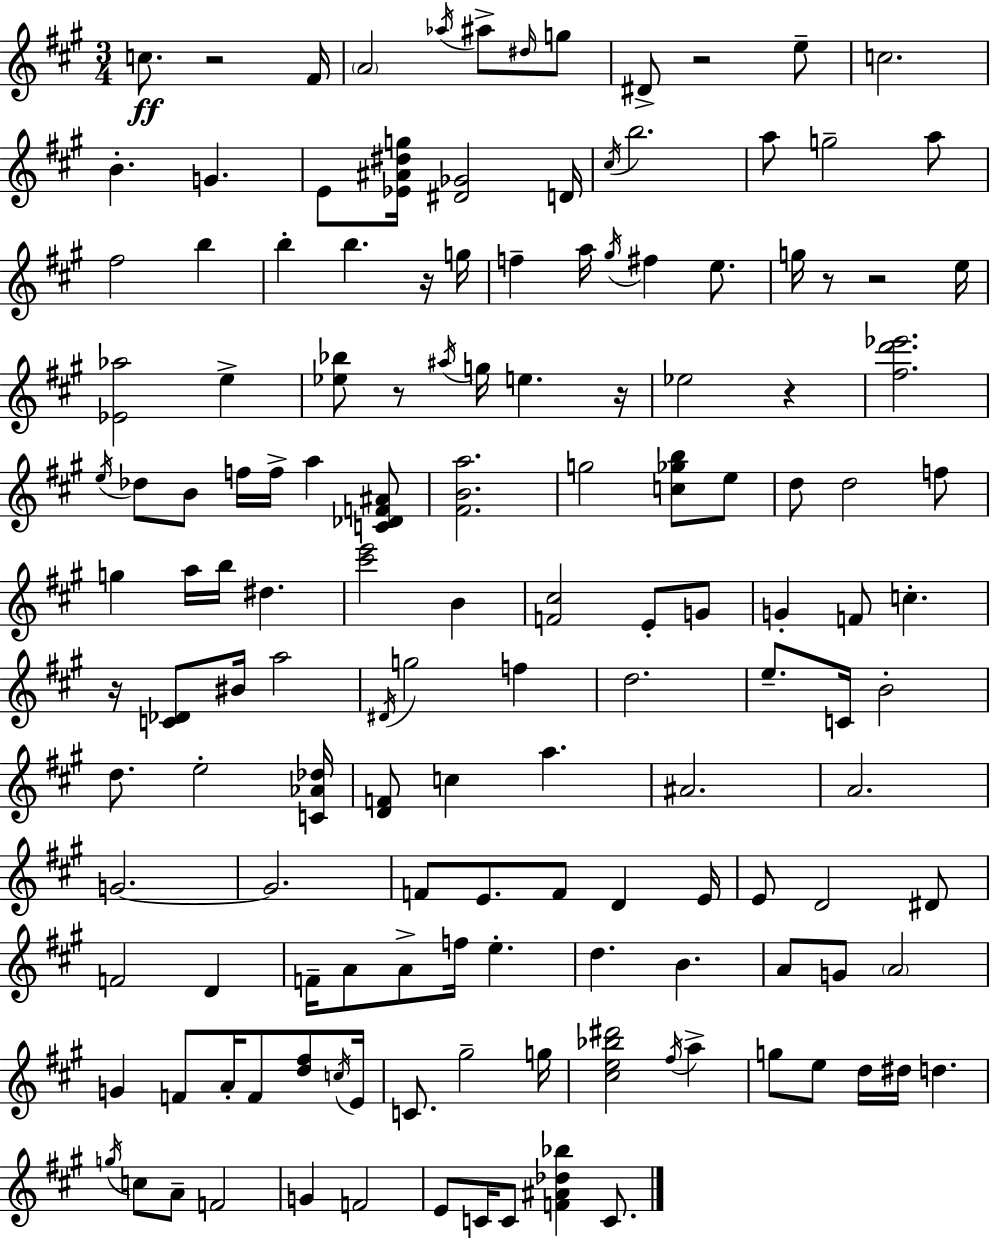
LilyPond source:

{
  \clef treble
  \numericTimeSignature
  \time 3/4
  \key a \major
  c''8.\ff r2 fis'16 | \parenthesize a'2 \acciaccatura { aes''16 } ais''8-> \grace { dis''16 } g''8 | dis'8-> r2 e''8-- | c''2. | \break b'4.-. g'4. | e'8 <ees' ais' dis'' g''>16 <dis' ges'>2 d'16 | \acciaccatura { cis''16 } b''2. | a''8 g''2-- a''8 | \break fis''2 b''4 | b''4-. b''4. r16 g''16 | f''4-- a''16 \acciaccatura { gis''16 } fis''4 e''8. | g''16 r8 r2 e''16 | \break <ees' aes''>2 e''4-> | <ees'' bes''>8 r8 \acciaccatura { ais''16 } g''16 e''4. r16 | ees''2 r4 | <fis'' d''' ees'''>2. | \break \acciaccatura { e''16 } des''8 b'8 f''16 f''16-> a''4 <c' des' f' ais'>8 | <fis' b' a''>2. | g''2 <c'' ges'' b''>8 e''8 | d''8 d''2 f''8 | \break g''4 a''16 b''16 dis''4. | <cis''' e'''>2 b'4 | <f' cis''>2 e'8-. g'8 | g'4-. f'8 c''4.-. | \break r16 <c' des'>8 bis'16 a''2 | \acciaccatura { dis'16 } g''2 f''4 | d''2. | e''8.-- c'16 b'2-. | \break d''8. e''2-. <c' aes' des''>16 | <d' f'>8 c''4 a''4. | ais'2. | a'2. | \break g'2.~ | g'2. | f'8 e'8. f'8 d'4 e'16 | e'8 d'2 dis'8 | \break f'2 d'4 | f'16-- a'8 a'8-> f''16 e''4.-. | d''4. b'4. | a'8 g'8 \parenthesize a'2 | \break g'4 f'8 a'16-. f'8 <d'' fis''>8 \acciaccatura { c''16 } e'16 | c'8. gis''2-- g''16 | <cis'' e'' bes'' dis'''>2 \acciaccatura { fis''16 } a''4-> | g''8 e''8 d''16 dis''16 d''4. | \break \acciaccatura { g''16 } c''8 a'8-- f'2 | g'4 f'2 | e'8 c'16 c'8 <f' ais' des'' bes''>4 c'8. | \bar "|."
}